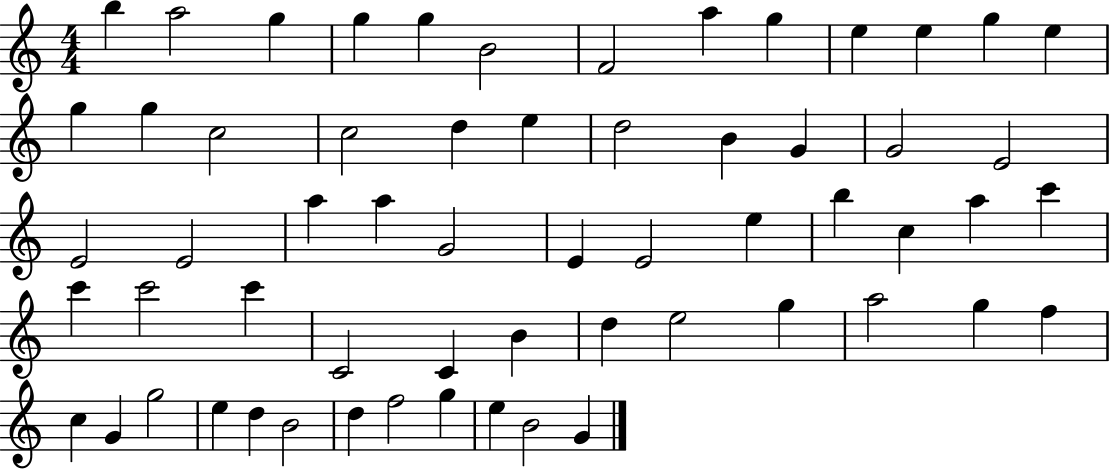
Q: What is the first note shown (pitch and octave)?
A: B5